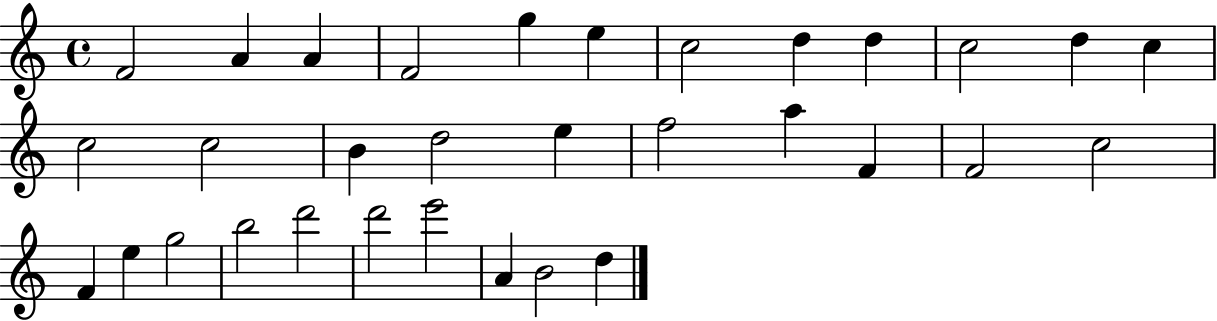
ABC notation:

X:1
T:
M:C
L:1/8
K:C
F4 A2 A2 | F4 g2 e2 | c4 d2 d2 | c4 d2 c2 |
c4 c4 | B2 d4 e2 | f4 a2 F2 | F4 c4 |
F2 e2 g4 | b4 d'4 | d'4 e'4 | A2 B4 d2 |]